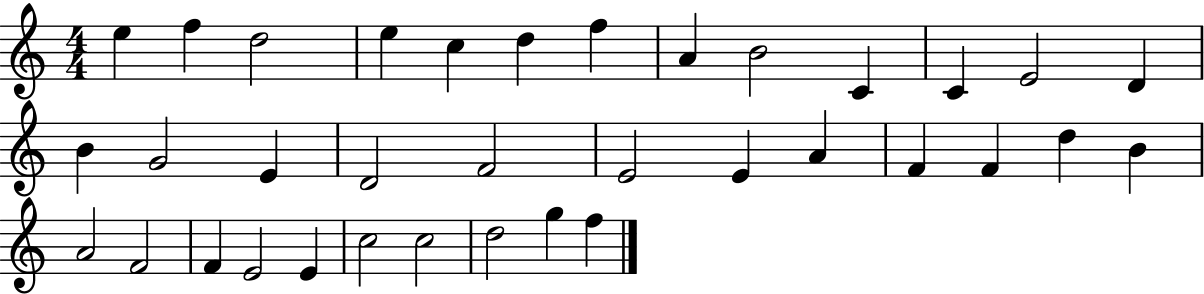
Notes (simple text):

E5/q F5/q D5/h E5/q C5/q D5/q F5/q A4/q B4/h C4/q C4/q E4/h D4/q B4/q G4/h E4/q D4/h F4/h E4/h E4/q A4/q F4/q F4/q D5/q B4/q A4/h F4/h F4/q E4/h E4/q C5/h C5/h D5/h G5/q F5/q